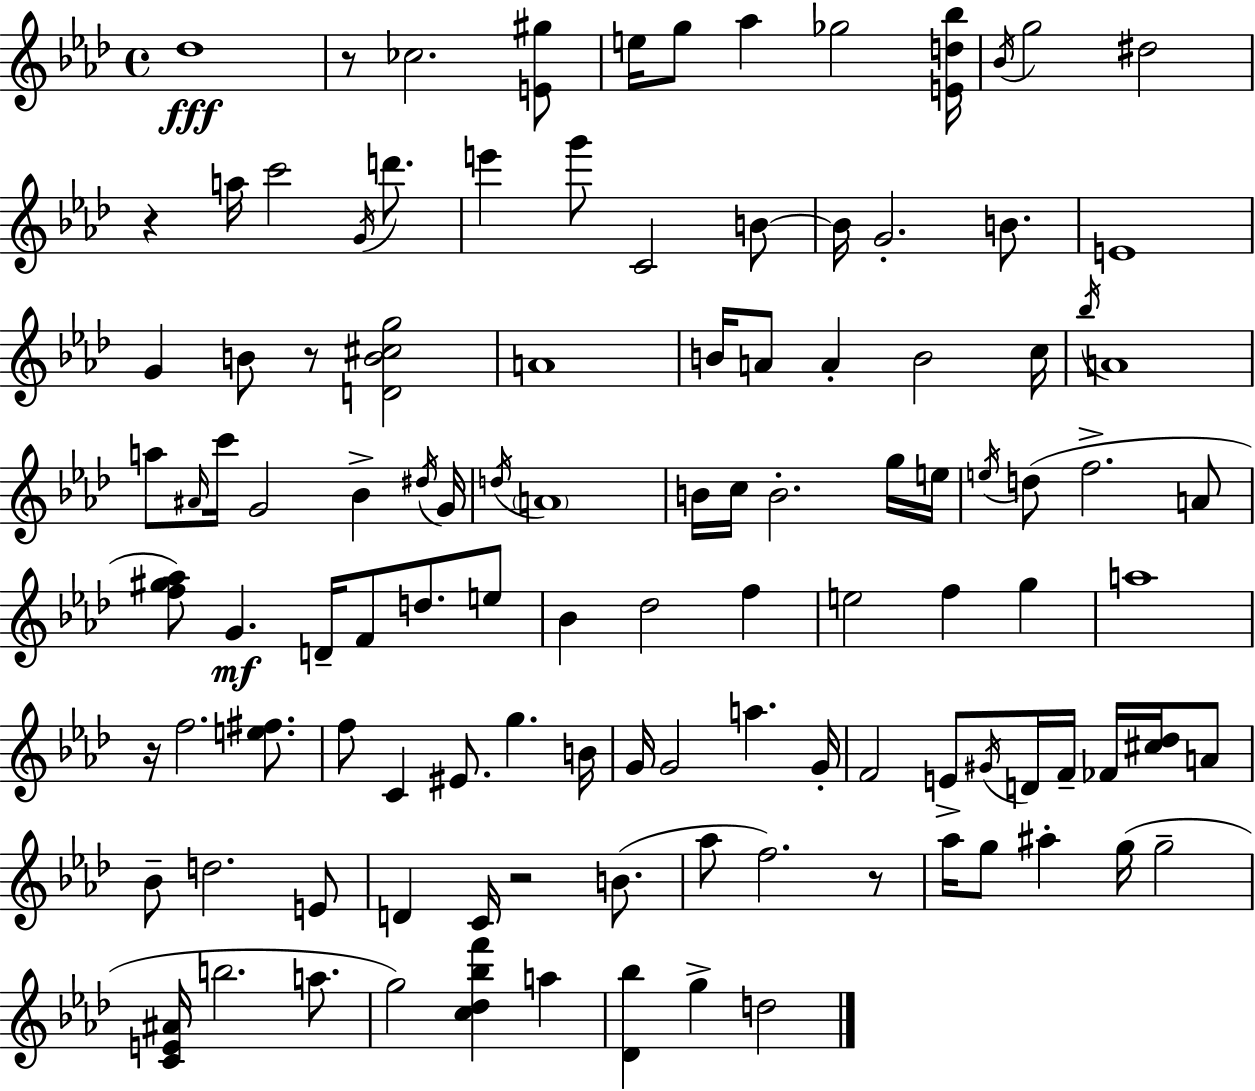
{
  \clef treble
  \time 4/4
  \defaultTimeSignature
  \key aes \major
  des''1\fff | r8 ces''2. <e' gis''>8 | e''16 g''8 aes''4 ges''2 <e' d'' bes''>16 | \acciaccatura { bes'16 } g''2 dis''2 | \break r4 a''16 c'''2 \acciaccatura { g'16 } d'''8. | e'''4 g'''8 c'2 b'8~ | b'16 g'2.-. b'8. | e'1 | \break g'4 b'8 r8 <d' b' cis'' g''>2 | a'1 | b'16 a'8 a'4-. b'2 c''16 | \acciaccatura { bes''16 } a'1 | \break a''8 \grace { ais'16 } c'''16 g'2 bes'4-> \acciaccatura { dis''16 } g'16 | \acciaccatura { d''16 } \parenthesize a'1 | b'16 c''16 b'2.-. g''16 e''16 | \acciaccatura { e''16 }( d''8 f''2.-> a'8 | \break <f'' gis'' aes''>8) g'4.\mf d'16-- f'8 d''8. e''8 | bes'4 des''2 f''4 | e''2 f''4 g''4 | a''1 | \break r16 f''2. <e'' fis''>8. | f''8 c'4 eis'8. g''4. b'16 | g'16 g'2 a''4. g'16-. | f'2 e'8-> \acciaccatura { gis'16 } d'16 f'16-- fes'16 <cis'' des''>16 a'8 | \break bes'8-- d''2. e'8 | d'4 c'16 r2 b'8.( | aes''8 f''2.) r8 | aes''16 g''8 ais''4-. g''16( g''2-- | \break <c' e' ais'>16 b''2. a''8. | g''2) <c'' des'' bes'' f'''>4 a''4 | <des' bes''>4 g''4-> d''2 | \bar "|."
}